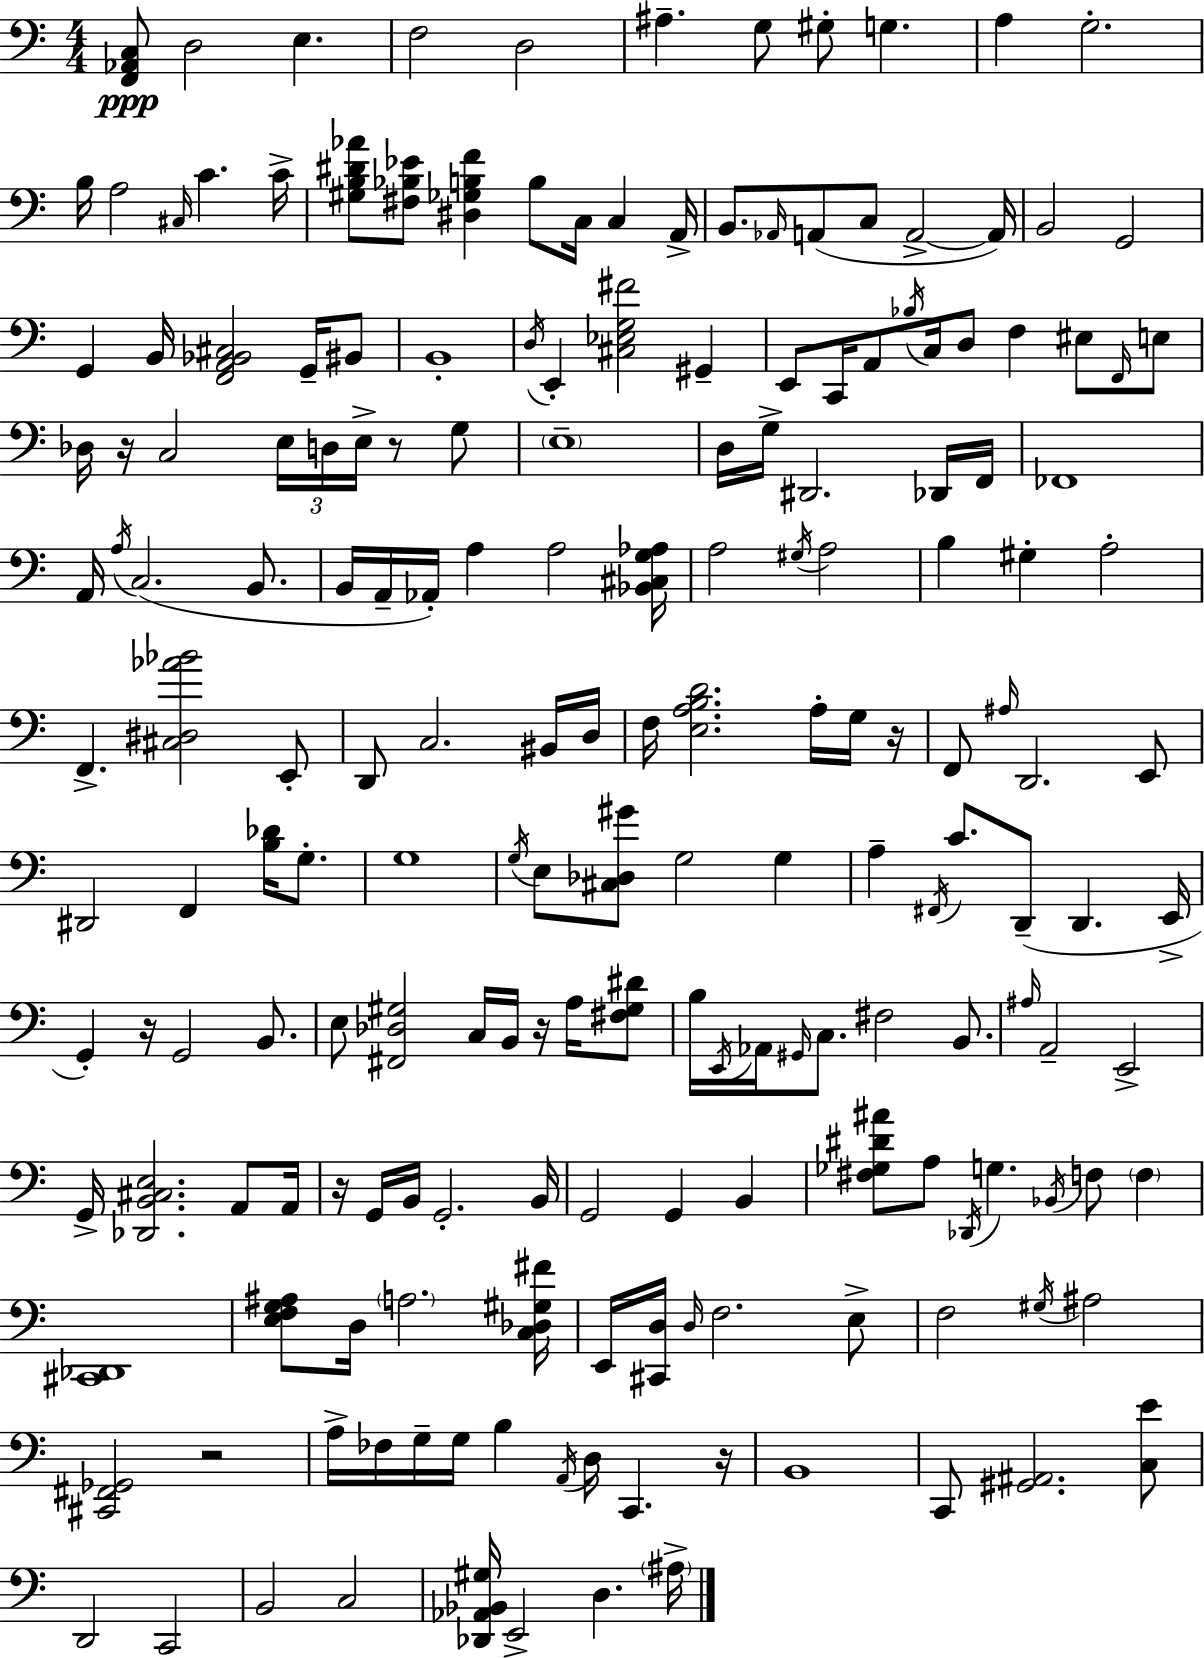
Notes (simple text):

[F2,Ab2,C3]/e D3/h E3/q. F3/h D3/h A#3/q. G3/e G#3/e G3/q. A3/q G3/h. B3/s A3/h {C#3/s} C4/q. C4/s [G#3,B3,D#4,Ab4]/e [F#3,Bb3,Eb4]/e [D#3,Gb3,B3,F4]/q B3/e C3/s C3/q A2/s B2/e. {Ab2/s} A2/e C3/e A2/h A2/s B2/h G2/h G2/q B2/s [F2,A2,Bb2,C#3]/h G2/s B#2/e B2/w {D3/s} E2/q [C#3,Eb3,G3,F#4]/h G#2/q E2/e C2/s A2/e {Bb3/s} C3/s D3/e F3/q E#3/e {F2/s} E3/e Db3/s R/s C3/h 3(E3/s D3/s E3/s) R/e G3/e E3/w D3/s G3/s D#2/h. Db2/s F2/s Fb2/w A2/s {A3/s} C3/h. B2/e. B2/s A2/s Ab2/s A3/q A3/h [Bb2,C#3,G3,Ab3]/s A3/h {G#3/s} A3/h B3/q G#3/q A3/h F2/q. [C#3,D#3,Ab4,Bb4]/h E2/e D2/e C3/h. B#2/s D3/s F3/s [E3,A3,B3,D4]/h. A3/s G3/s R/s F2/e {A#3/s} D2/h. E2/e D#2/h F2/q [B3,Db4]/s G3/e. G3/w {G3/s} E3/e [C#3,Db3,G#4]/e G3/h G3/q A3/q {F#2/s} C4/e. D2/e D2/q. E2/s G2/q R/s G2/h B2/e. E3/e [F#2,Db3,G#3]/h C3/s B2/s R/s A3/s [F#3,G#3,D#4]/e B3/s {E2/s} Ab2/s {G#2/s} C3/e. F#3/h B2/e. {A#3/s} A2/h E2/h G2/s [Db2,B2,C#3,E3]/h. A2/e A2/s R/s G2/s B2/s G2/h. B2/s G2/h G2/q B2/q [F#3,Gb3,D#4,A#4]/e A3/e {Db2/s} G3/q. {Bb2/s} F3/e F3/q [C#2,Db2]/w [E3,F3,G3,A#3]/e D3/s A3/h. [C3,Db3,G#3,F#4]/s E2/s [C#2,D3]/s {D3/s} F3/h. E3/e F3/h {G#3/s} A#3/h [C#2,F#2,Gb2]/h R/h A3/s Fb3/s G3/s G3/s B3/q {A2/s} D3/s C2/q. R/s B2/w C2/e [G#2,A#2]/h. [C3,E4]/e D2/h C2/h B2/h C3/h [Db2,Ab2,Bb2,G#3]/s E2/h D3/q. A#3/s